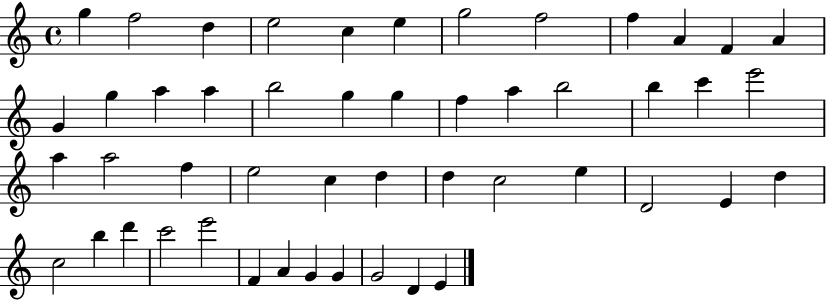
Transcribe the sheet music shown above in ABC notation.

X:1
T:
M:C
L:1/8
K:C
g2 f4 d2 | e4 c2 e2 | g4 f4 | f2 A2 F2 A2 |
G2 g2 a2 a2 | b4 g2 g2 | f2 a2 b4 | b2 c'2 e'4 |
a2 a4 f2 | e4 c2 d2 | d2 c4 e2 | D4 E2 d2 |
c4 b2 d'2 | c'4 e'4 | F2 A2 G2 G2 | G4 D2 E2 |]